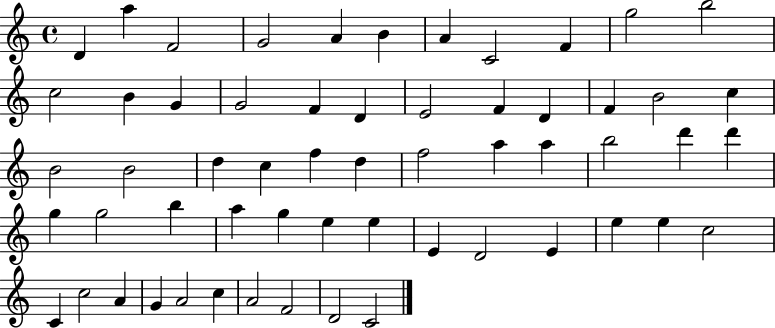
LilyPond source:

{
  \clef treble
  \time 4/4
  \defaultTimeSignature
  \key c \major
  d'4 a''4 f'2 | g'2 a'4 b'4 | a'4 c'2 f'4 | g''2 b''2 | \break c''2 b'4 g'4 | g'2 f'4 d'4 | e'2 f'4 d'4 | f'4 b'2 c''4 | \break b'2 b'2 | d''4 c''4 f''4 d''4 | f''2 a''4 a''4 | b''2 d'''4 d'''4 | \break g''4 g''2 b''4 | a''4 g''4 e''4 e''4 | e'4 d'2 e'4 | e''4 e''4 c''2 | \break c'4 c''2 a'4 | g'4 a'2 c''4 | a'2 f'2 | d'2 c'2 | \break \bar "|."
}